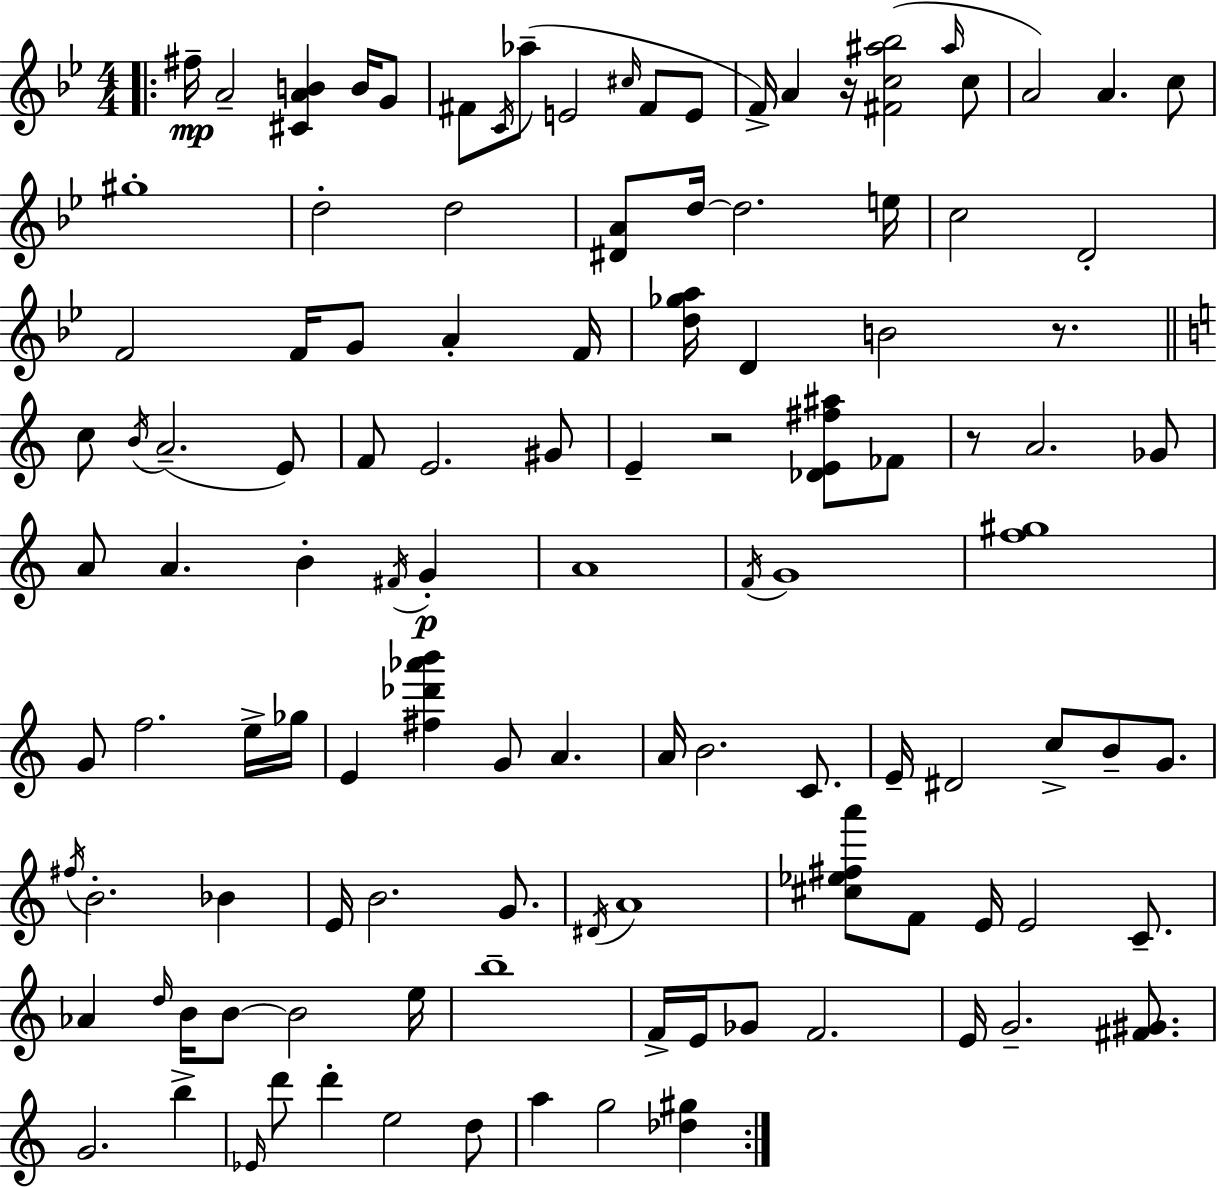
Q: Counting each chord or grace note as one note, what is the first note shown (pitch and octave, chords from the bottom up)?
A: F#5